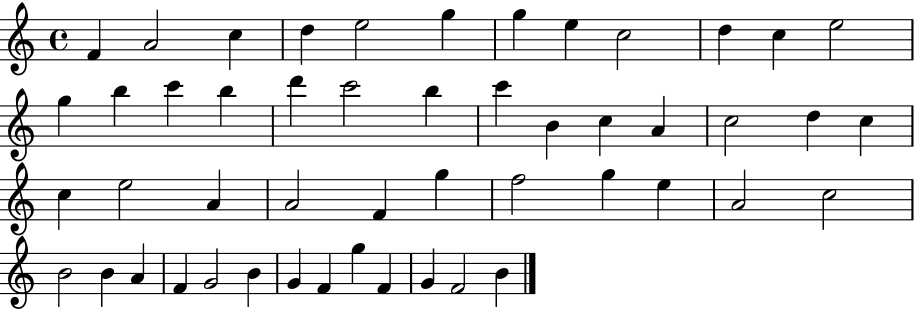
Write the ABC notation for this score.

X:1
T:
M:C
L:1/8
K:C
F2 A4 c2 | d2 e4 g2 | g2 e2 c4 | d2 c2 e4 |
g2 b2 c'2 b2 | d'2 c'4 b2 | c'2 B2 c2 A2 | c4 d2 c2 |
c2 e4 A2 | A4 F2 g2 | f4 g2 e2 | A4 c4 |
B4 B2 A2 | F2 G4 B2 | G2 F2 g2 F2 | G2 F4 B2 |]